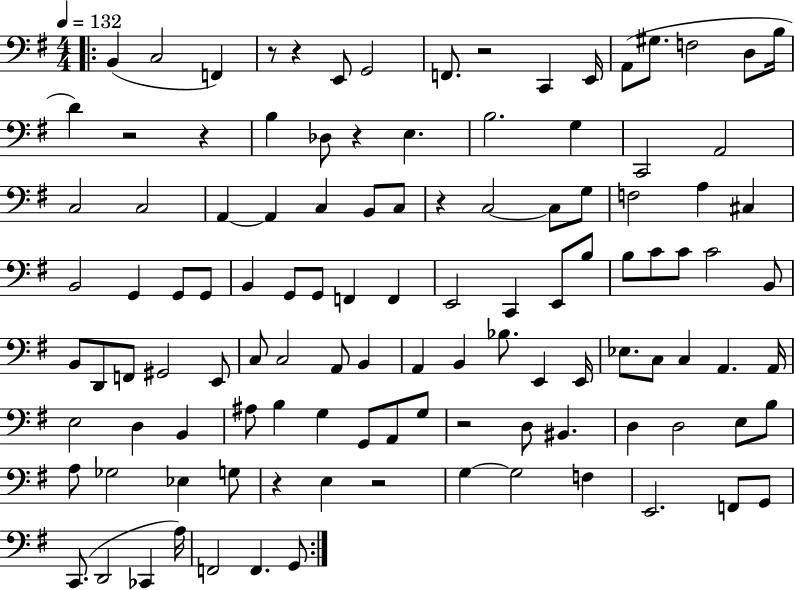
{
  \clef bass
  \numericTimeSignature
  \time 4/4
  \key g \major
  \tempo 4 = 132
  \repeat volta 2 { \bar ".|:" b,4( c2 f,4) | r8 r4 e,8 g,2 | f,8. r2 c,4 e,16 | a,8( gis8. f2 d8 b16 | \break d'4) r2 r4 | b4 des8 r4 e4. | b2. g4 | c,2 a,2 | \break c2 c2 | a,4~ a,4 c4 b,8 c8 | r4 c2~ c8 g8 | f2 a4 cis4 | \break b,2 g,4 g,8 g,8 | b,4 g,8 g,8 f,4 f,4 | e,2 c,4 e,8 b8 | b8 c'8 c'8 c'2 b,8 | \break b,8 d,8 f,8 gis,2 e,8 | c8 c2 a,8 b,4 | a,4 b,4 bes8. e,4 e,16 | ees8. c8 c4 a,4. a,16 | \break e2 d4 b,4 | ais8 b4 g4 g,8 a,8 g8 | r2 d8 bis,4. | d4 d2 e8 b8 | \break a8 ges2 ees4 g8 | r4 e4 r2 | g4~ g2 f4 | e,2. f,8 g,8 | \break c,8.( d,2 ces,4 a16) | f,2 f,4. g,8 | }
}